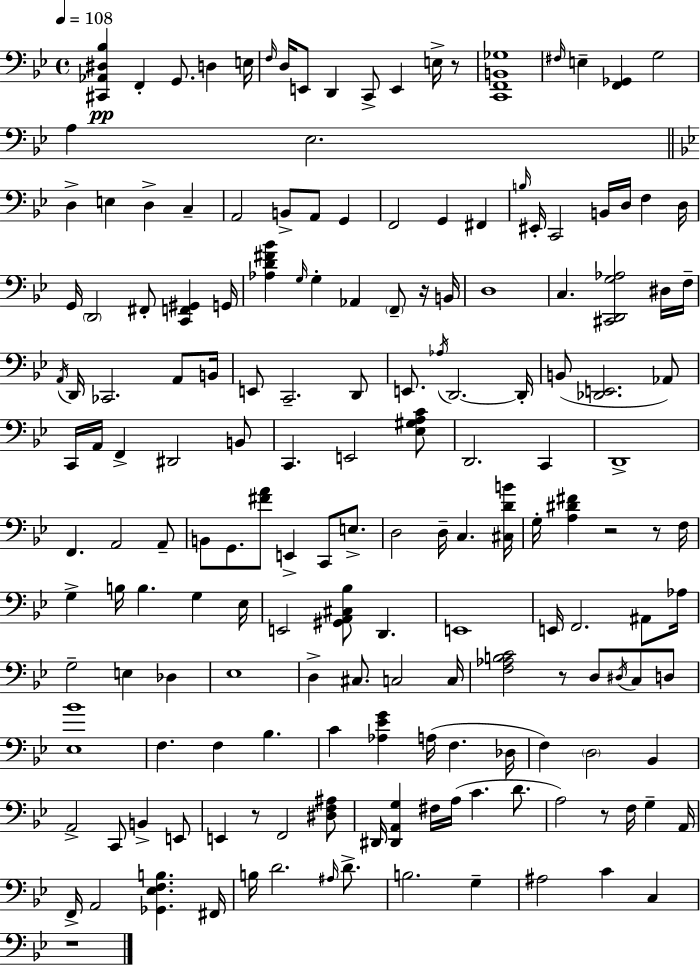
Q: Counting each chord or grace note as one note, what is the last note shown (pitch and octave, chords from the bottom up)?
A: C3